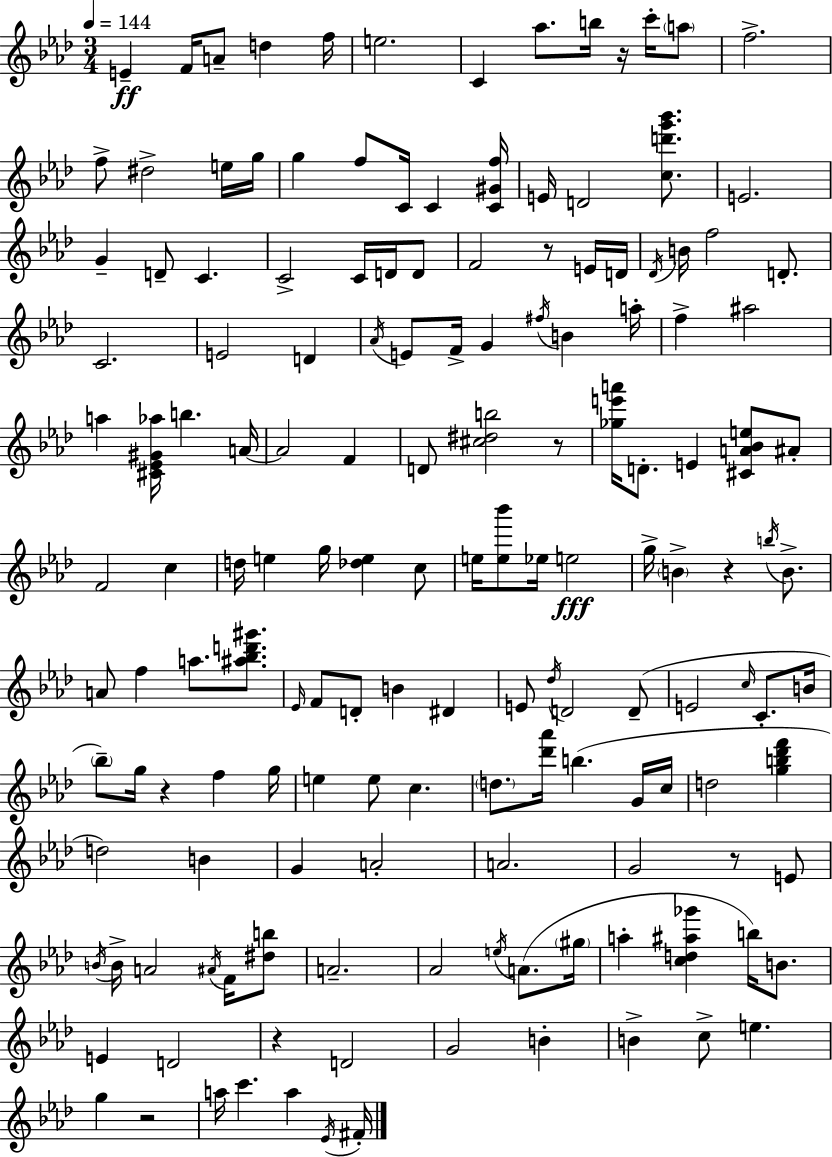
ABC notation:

X:1
T:
M:3/4
L:1/8
Q:1/4=144
K:Fm
!ff!!tenuto!=E2 F/2 !tenuto!=A =d2 f/2 | =e6 | C2 a3/2 =b/2 z/2 .c'/2 =a | !accent!f6 |
!accent!f !accent!^d4 =e/2 g/2 | g2 f C/2 C2 [C^Gf]/2 | =E/2 =D4 [c=d'g'b']3/2 | =E6 |
!tenuto!G2 !tenuto!=D C3 | !accent!C4 C/2 =D/2 =D | F4 z =E/2 =D/2 | {/D/2} =B/2 f4 .=D3/2 |
C6 | =E4 =D2 | {/A/2} =E !accent!F/2 G2 {/^f/2} =B2 .=a/2 | !accent!f2 ^a4 |
=a2 [^CE^G_a]/2 =b3 =A/2- | =A4 F2 | =D [^c^d=b]4 z | [_g=e'=a']/2 .=D3/2 =E2 [^C=AB=e] .^A |
F4 c2 | =d/2 =e2 g/2 [_d=e]2 c | =e/2 [=eb'] _e/2 !fff!=e4 | !accent!g/2 !accent!=B2 z2 {/=b/2} !accent!=B3/2 |
=A f2 =a3/2 [^ab=d'^g']3/2 | {E/2} F .=D =B2 ^D2 | =E {/d/2} =D4 (!tenuto!=D | =E4 {c/2} .C3/2 =B/2 |
!tenuto!b) g/2 z2 f2 g/2 | =e2 =e c3 | =d3/2 [_d'a']/2 (=b3 G/2 c/2 | =d4 [g=b_d'f']2 |
=d4) =B2 | G2 .=A4 | =A6 | G4 z =E |
{/=B/2} !accent!=B/2 =A4 {/^A/2} F/2 [^d=b] | !tenuto!=A6 | A4 {/=e/2} (=A3/2 ^g/2 | .=a2 [c=d^a_g']2 =b/2) =B3/2 |
=E2 =D4 | z2 =D4 | G4 .=B2 | !accent!=B2 !accent!c =e3 |
g2 z4 | =a/2 c'3 =a2 {/E/2} .^F/2 |]